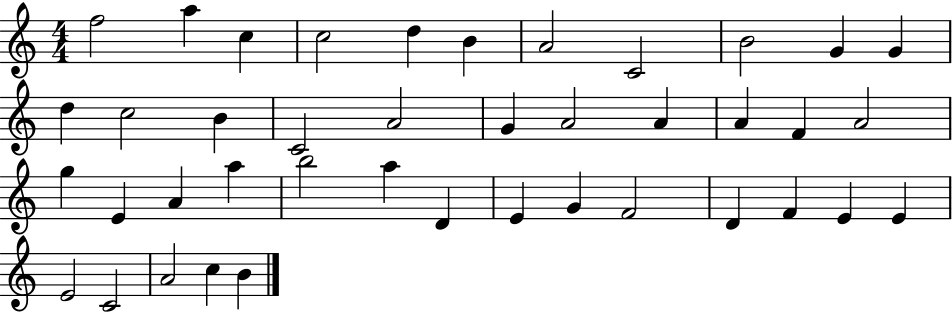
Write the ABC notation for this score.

X:1
T:
M:4/4
L:1/8
K:C
f4 a2 c2 | c4 d2 B2 | A4 C4 | B4 G2 G2 |
d2 c4 B2 | C4 A4 | G2 A4 A2 | A2 F2 A4 |
g2 E2 A2 a2 | b4 a2 D2 | E2 G2 F4 | D2 F2 E2 E2 |
E4 C4 | A4 c2 B2 |]